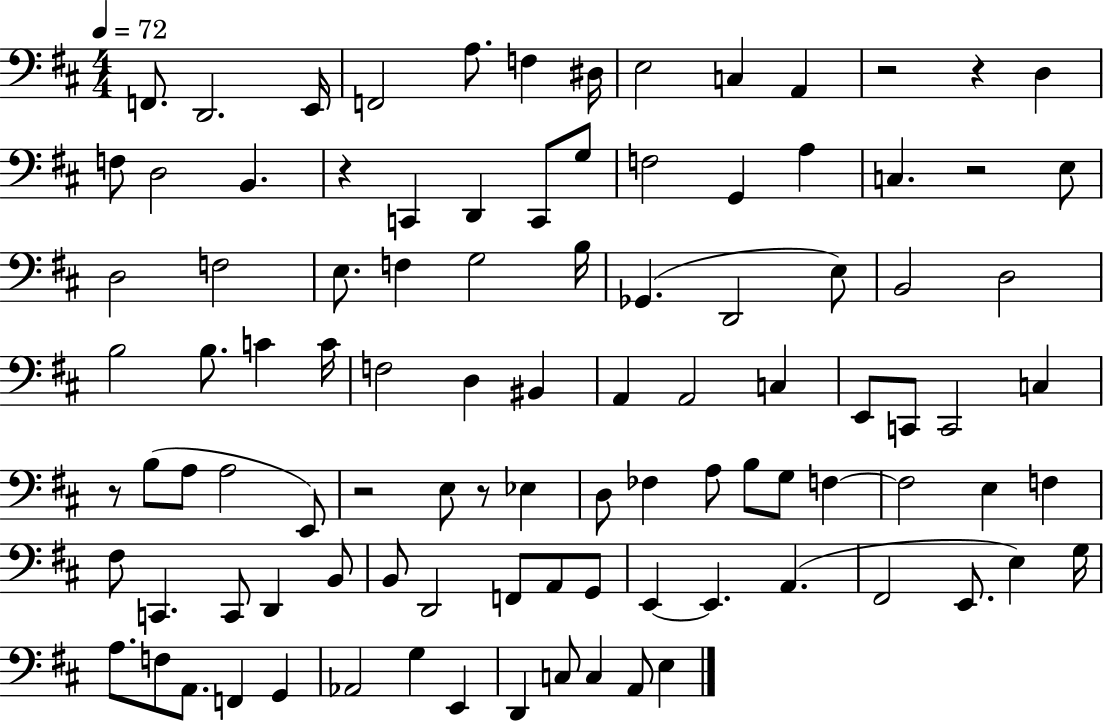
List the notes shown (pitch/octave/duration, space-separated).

F2/e. D2/h. E2/s F2/h A3/e. F3/q D#3/s E3/h C3/q A2/q R/h R/q D3/q F3/e D3/h B2/q. R/q C2/q D2/q C2/e G3/e F3/h G2/q A3/q C3/q. R/h E3/e D3/h F3/h E3/e. F3/q G3/h B3/s Gb2/q. D2/h E3/e B2/h D3/h B3/h B3/e. C4/q C4/s F3/h D3/q B#2/q A2/q A2/h C3/q E2/e C2/e C2/h C3/q R/e B3/e A3/e A3/h E2/e R/h E3/e R/e Eb3/q D3/e Fb3/q A3/e B3/e G3/e F3/q F3/h E3/q F3/q F#3/e C2/q. C2/e D2/q B2/e B2/e D2/h F2/e A2/e G2/e E2/q E2/q. A2/q. F#2/h E2/e. E3/q G3/s A3/e. F3/e A2/e. F2/q G2/q Ab2/h G3/q E2/q D2/q C3/e C3/q A2/e E3/q